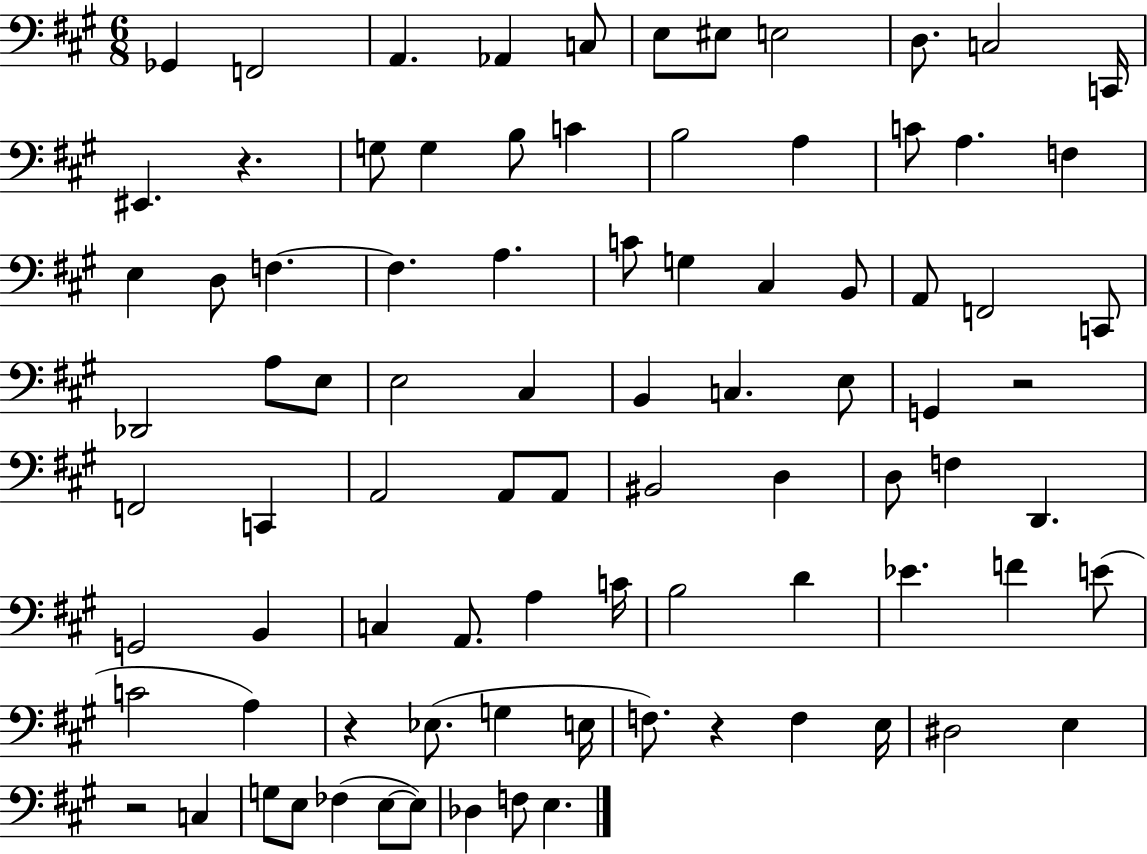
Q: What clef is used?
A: bass